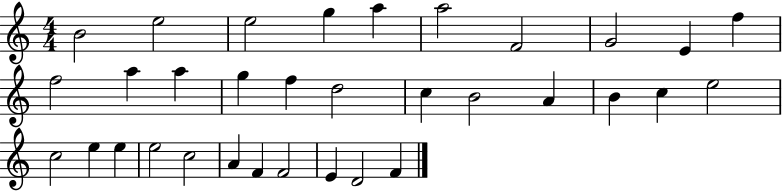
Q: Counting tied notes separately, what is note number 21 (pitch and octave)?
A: C5